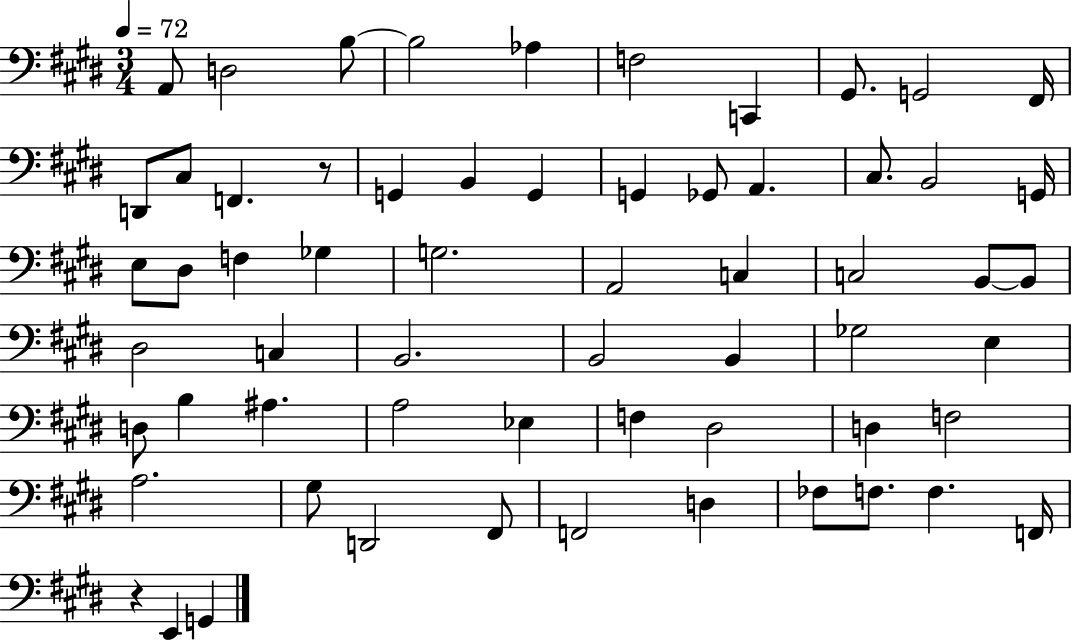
A2/e D3/h B3/e B3/h Ab3/q F3/h C2/q G#2/e. G2/h F#2/s D2/e C#3/e F2/q. R/e G2/q B2/q G2/q G2/q Gb2/e A2/q. C#3/e. B2/h G2/s E3/e D#3/e F3/q Gb3/q G3/h. A2/h C3/q C3/h B2/e B2/e D#3/h C3/q B2/h. B2/h B2/q Gb3/h E3/q D3/e B3/q A#3/q. A3/h Eb3/q F3/q D#3/h D3/q F3/h A3/h. G#3/e D2/h F#2/e F2/h D3/q Fb3/e F3/e. F3/q. F2/s R/q E2/q G2/q